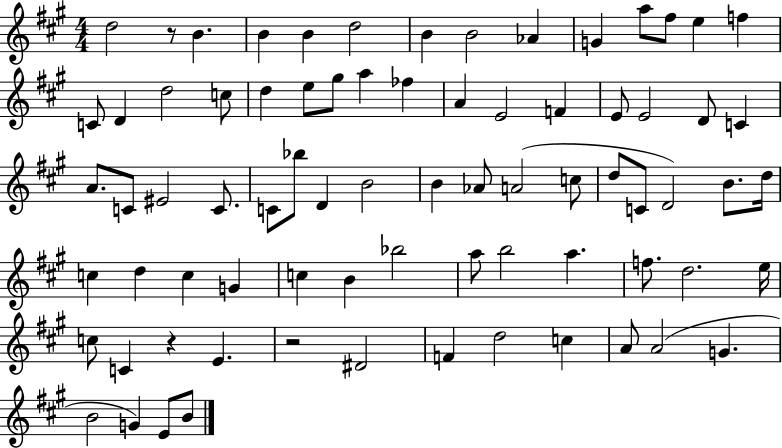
{
  \clef treble
  \numericTimeSignature
  \time 4/4
  \key a \major
  d''2 r8 b'4. | b'4 b'4 d''2 | b'4 b'2 aes'4 | g'4 a''8 fis''8 e''4 f''4 | \break c'8 d'4 d''2 c''8 | d''4 e''8 gis''8 a''4 fes''4 | a'4 e'2 f'4 | e'8 e'2 d'8 c'4 | \break a'8. c'8 eis'2 c'8. | c'8 bes''8 d'4 b'2 | b'4 aes'8 a'2( c''8 | d''8 c'8 d'2) b'8. d''16 | \break c''4 d''4 c''4 g'4 | c''4 b'4 bes''2 | a''8 b''2 a''4. | f''8. d''2. e''16 | \break c''8 c'4 r4 e'4. | r2 dis'2 | f'4 d''2 c''4 | a'8 a'2( g'4. | \break b'2 g'4) e'8 b'8 | \bar "|."
}